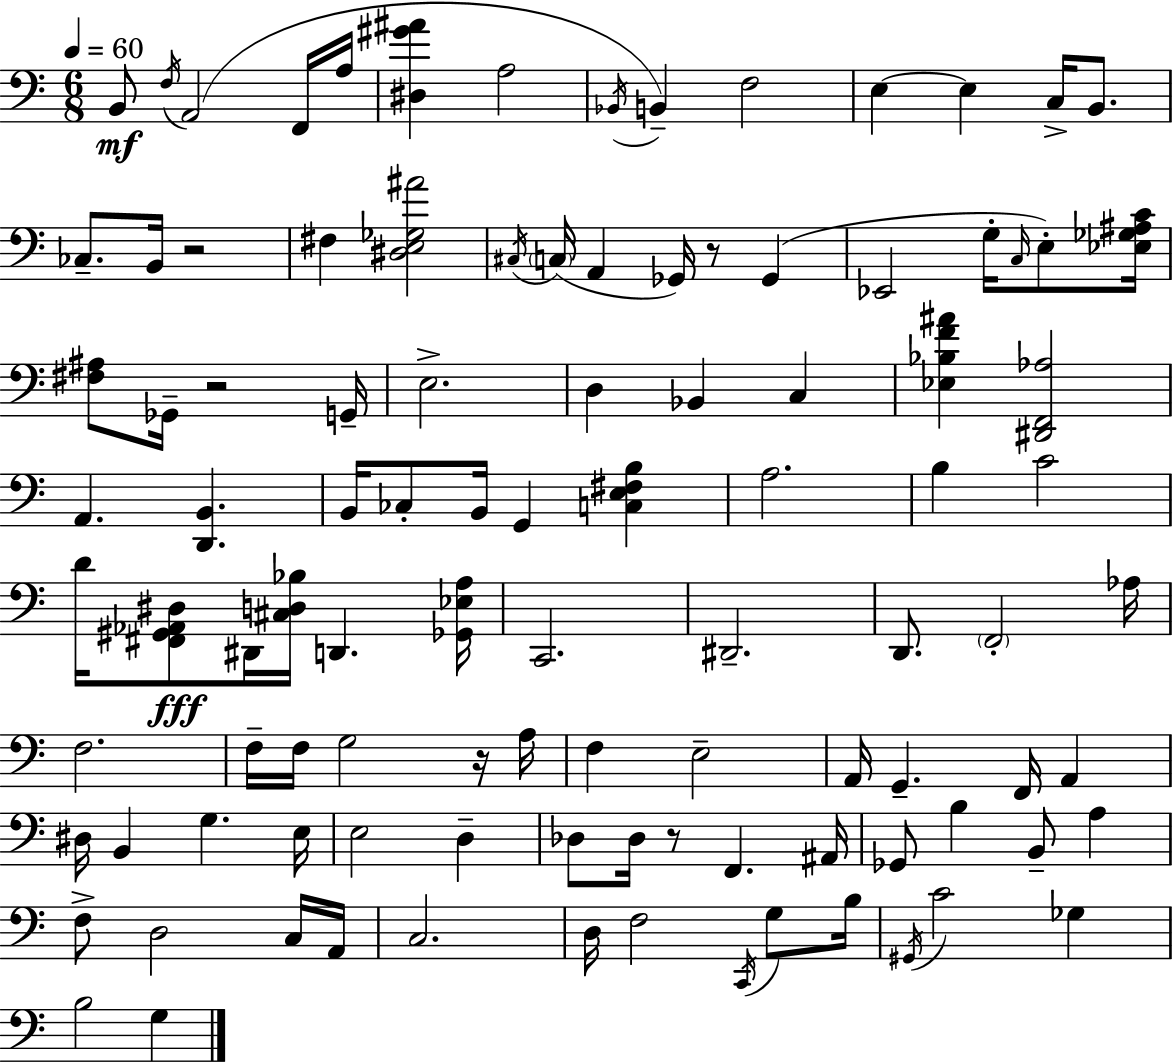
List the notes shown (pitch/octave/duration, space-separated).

B2/e {F3/s} A2/h F2/s A3/s [D#3,G#4,A#4]/q A3/h {Bb2/s} B2/q F3/h E3/q E3/q C3/s B2/e. Cb3/e. B2/s R/h F#3/q [D#3,E3,Gb3,A#4]/h {C#3/s} C3/s A2/q Gb2/s R/e Gb2/q Eb2/h G3/s {C3/s} E3/e [Eb3,Gb3,A#3,C4]/s [F#3,A#3]/e Gb2/s R/h G2/s E3/h. D3/q Bb2/q C3/q [Eb3,Bb3,F4,A#4]/q [D#2,F2,Ab3]/h A2/q. [D2,B2]/q. B2/s Cb3/e B2/s G2/q [C3,E3,F#3,B3]/q A3/h. B3/q C4/h D4/s [F#2,G#2,Ab2,D#3]/e D#2/s [C#3,D3,Bb3]/s D2/q. [Gb2,Eb3,A3]/s C2/h. D#2/h. D2/e. F2/h Ab3/s F3/h. F3/s F3/s G3/h R/s A3/s F3/q E3/h A2/s G2/q. F2/s A2/q D#3/s B2/q G3/q. E3/s E3/h D3/q Db3/e Db3/s R/e F2/q. A#2/s Gb2/e B3/q B2/e A3/q F3/e D3/h C3/s A2/s C3/h. D3/s F3/h {C2/s} G3/e B3/s {G#2/s} C4/h Gb3/q B3/h G3/q